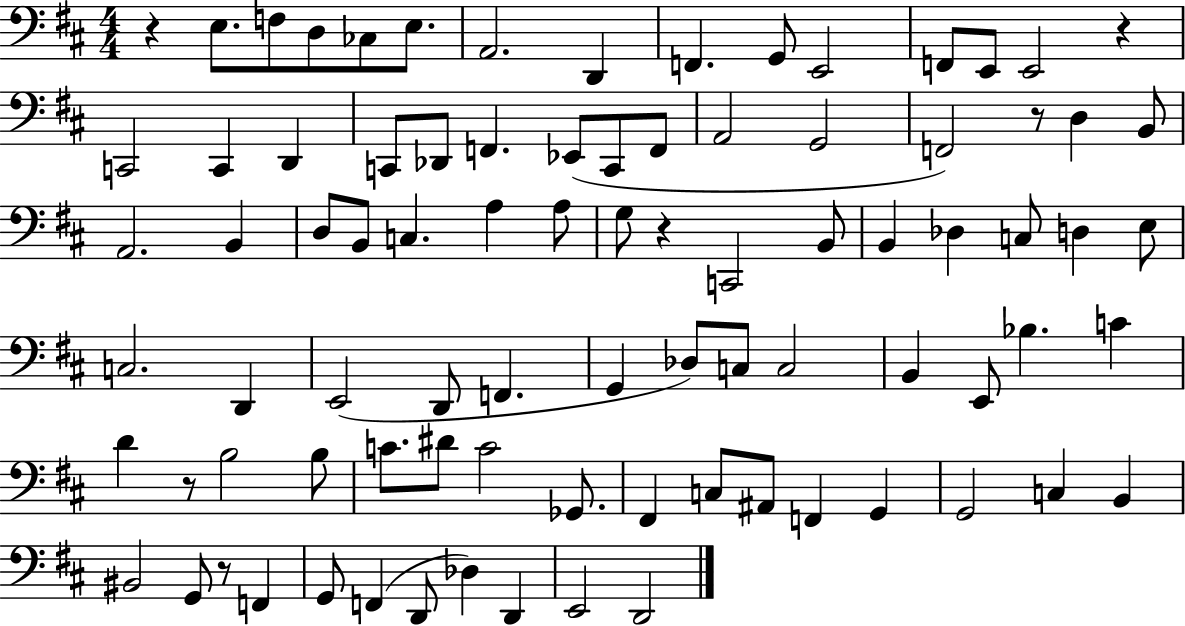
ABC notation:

X:1
T:
M:4/4
L:1/8
K:D clef=bass
z2 E,3/2 =F, D, _C, E,3/2 | A,,6 D,,2 | =F,,3 G,, E,,4 | =F,, E,, E,,4 z2 |
=C,,4 =C,,2 D,,2 | =C,, _D,, =F,,3 (_E,, =C,, =F,, | A,,4 G,,4 | =F,,4) z D,2 B,, |
A,,6 B,,2 | D, B,, =C,3 A,2 A, | G, z2 =C,,4 B,, | B,,2 _D,2 =C, =D,2 E, |
=C,6 D,,2 | (E,,4 D,, =F,,3 | G,,2 _D,) =C, =C,4 | B,,2 E,, _B,3 =C2 |
D2 z B,4 B, | =C3/2 ^D =C4 _G,,3/2 | F,,2 =C, ^A,, =F,,2 G,,2 | G,,4 =C,2 B,,2 |
^B,,4 G,, z =F,,2 | G,, (=F,,2 D,, _D,2) =D,,2 | E,,4 D,,4 |]